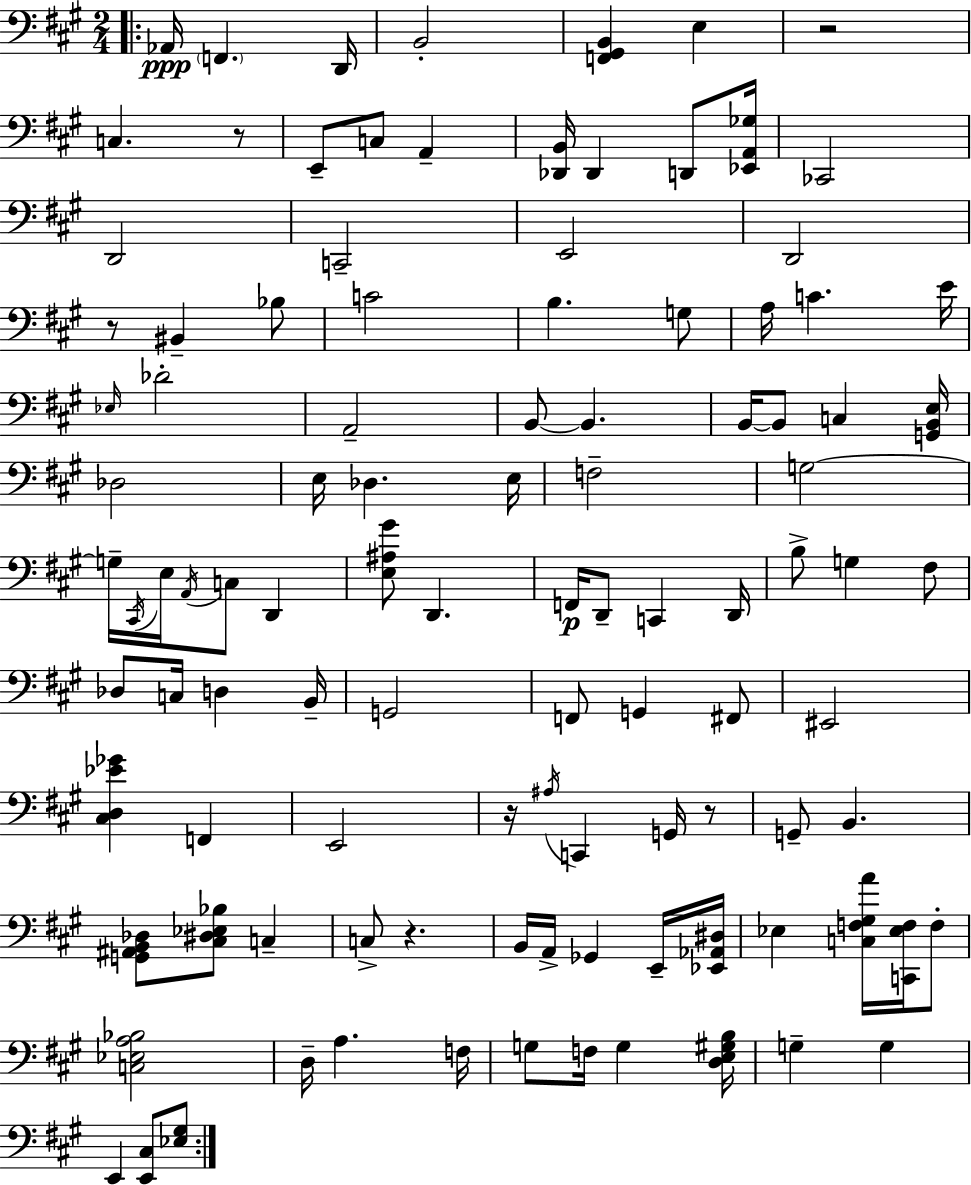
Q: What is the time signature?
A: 2/4